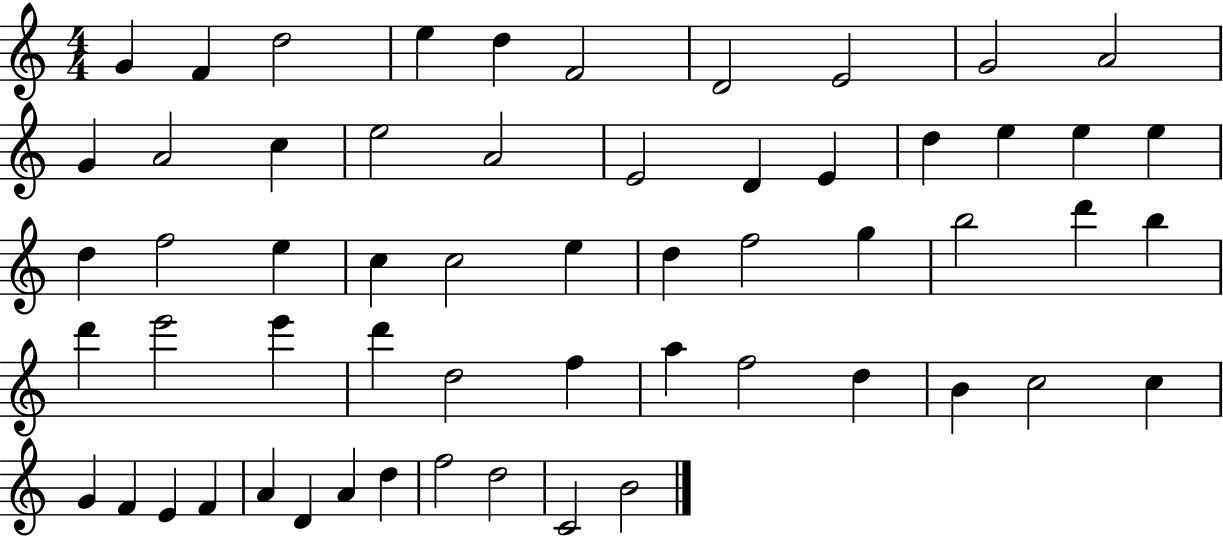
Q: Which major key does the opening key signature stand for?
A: C major